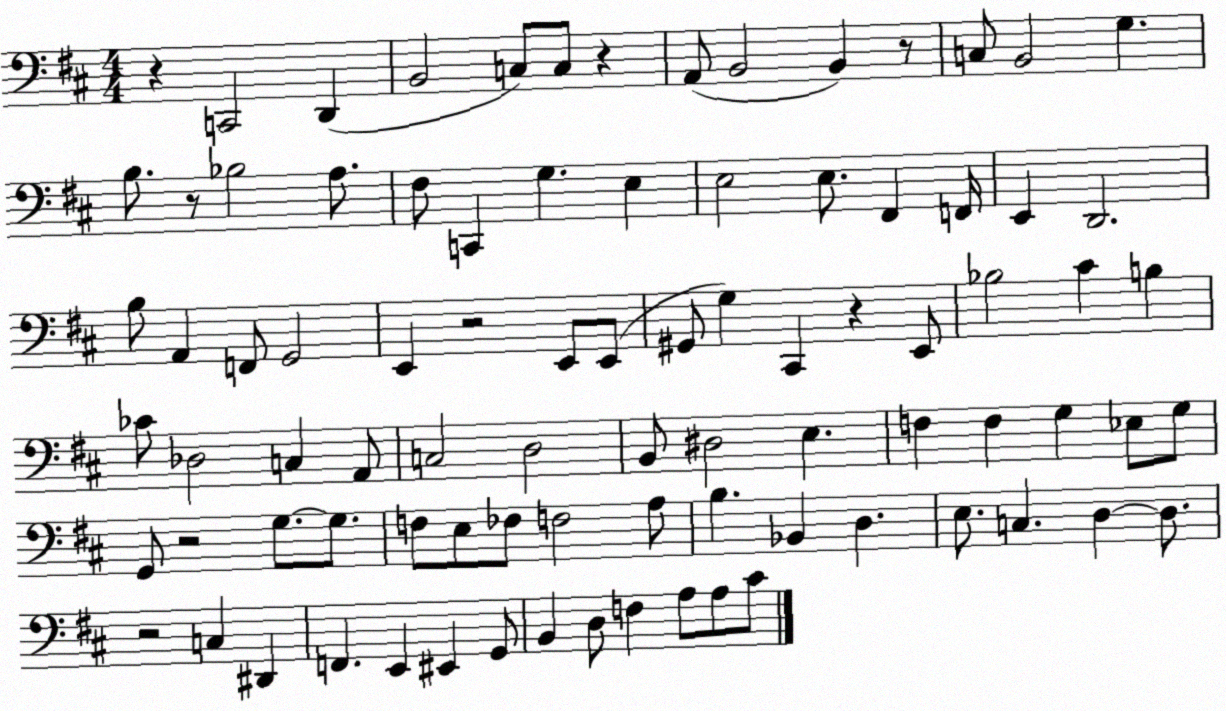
X:1
T:
M:4/4
L:1/8
K:D clef=bass
z2 =C,,4 (D,,2 | B,,4 =C,) =C, z2 | (A,, B,,4 B,,2) z | =C, B,,4 G,3 |
B,3/2 z _B,4 A,3/2 | F, =C,,2 G,3 E,2 | E,4 E,3/2 F,,2 =F,,/2 | E,,2 D,,6 |
B, A,,2 =F,, G,,4 | E,,2 z4 E,, (E,, | ^G,, =G,2) C,,2 z2 E,, | _B,4 C2 =B,2 |
_C _D,4 =C,2 A,, | =C,4 D,4 | B,, ^D,4 E,3 | =F,2 =F,2 G,2 _E, G, |
G,, z4 G,3/2- G,3/2 | =F, E, _F, =F,4 A, | B,3 _B,,2 D,3 | E,3/2 =C,3 D,2- D,3/2 |
z4 =C,2 ^D,,2 | =F,,3 E,,2 ^E,,2 G,, | B,,2 D, =F,2 A, A, C |]